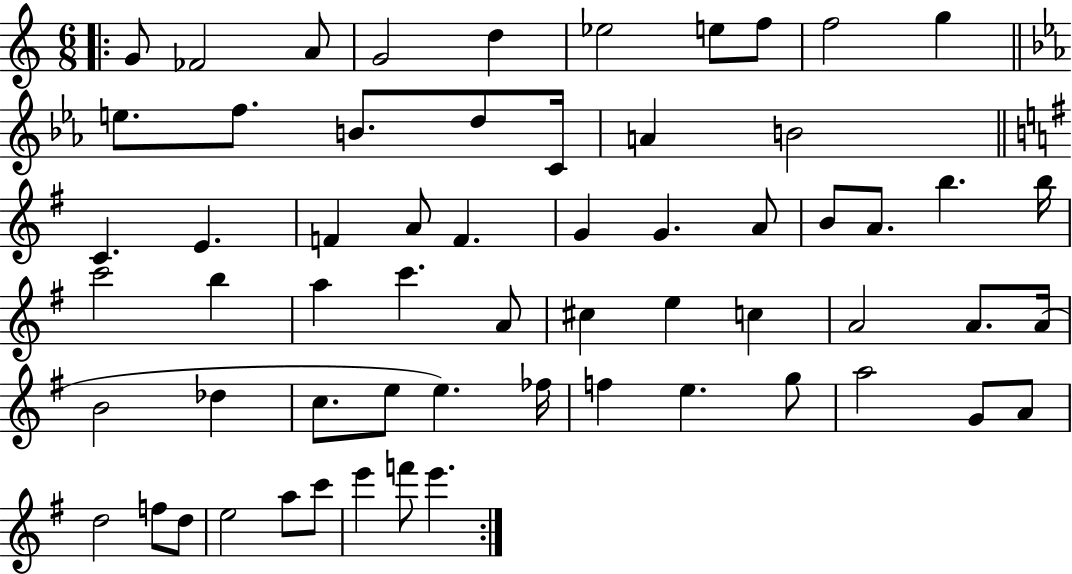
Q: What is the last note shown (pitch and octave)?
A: E6